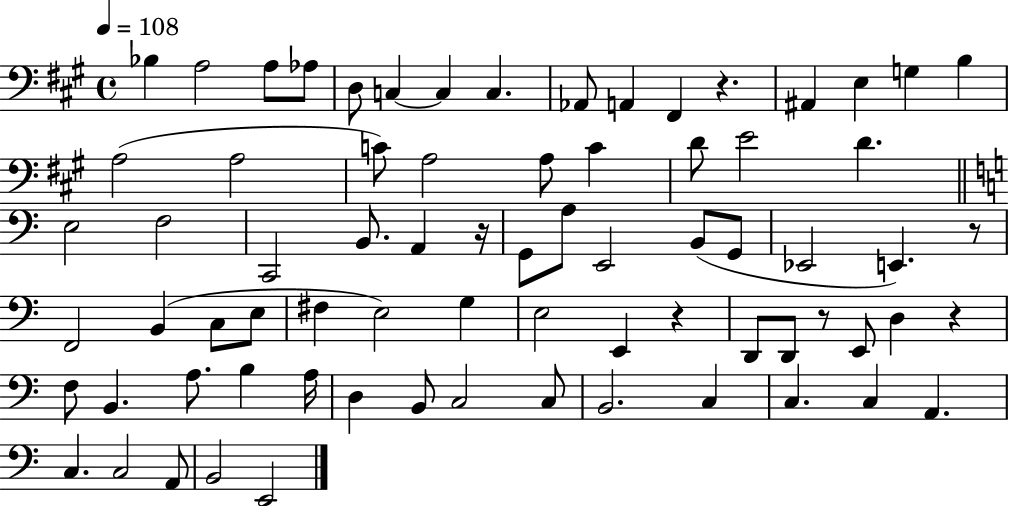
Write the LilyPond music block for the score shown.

{
  \clef bass
  \time 4/4
  \defaultTimeSignature
  \key a \major
  \tempo 4 = 108
  bes4 a2 a8 aes8 | d8 c4~ c4 c4. | aes,8 a,4 fis,4 r4. | ais,4 e4 g4 b4 | \break a2( a2 | c'8) a2 a8 c'4 | d'8 e'2 d'4. | \bar "||" \break \key a \minor e2 f2 | c,2 b,8. a,4 r16 | g,8 a8 e,2 b,8( g,8 | ees,2 e,4.) r8 | \break f,2 b,4( c8 e8 | fis4 e2) g4 | e2 e,4 r4 | d,8 d,8 r8 e,8 d4 r4 | \break f8 b,4. a8. b4 a16 | d4 b,8 c2 c8 | b,2. c4 | c4. c4 a,4. | \break c4. c2 a,8 | b,2 e,2 | \bar "|."
}